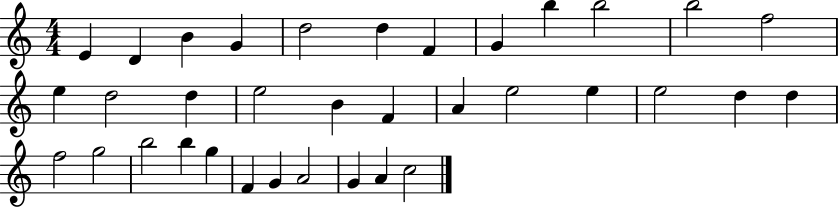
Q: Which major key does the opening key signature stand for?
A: C major